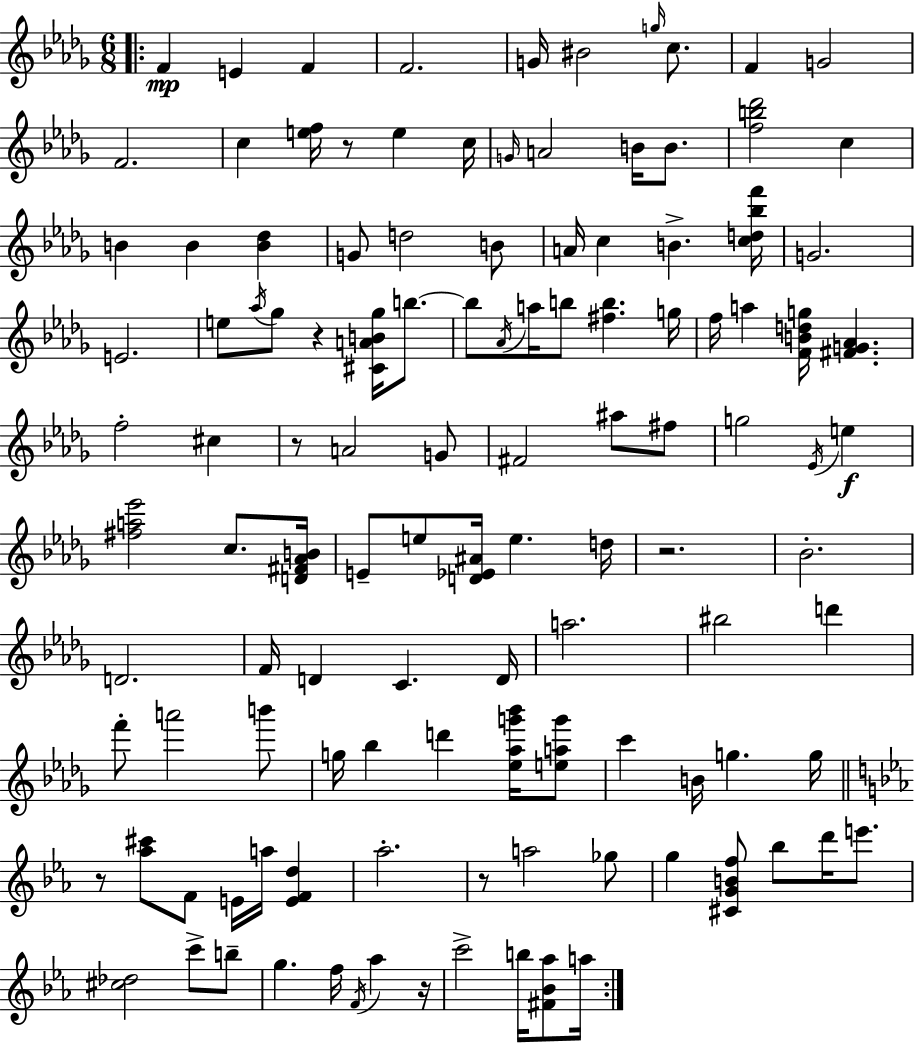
{
  \clef treble
  \numericTimeSignature
  \time 6/8
  \key bes \minor
  \repeat volta 2 { \bar ".|:" f'4\mp e'4 f'4 | f'2. | g'16 bis'2 \grace { g''16 } c''8. | f'4 g'2 | \break f'2. | c''4 <e'' f''>16 r8 e''4 c''16 | \grace { g'16 } a'2 b'16 b'8. | <f'' b'' des'''>2 c''4 | \break b'4 b'4 <b' des''>4 | g'8 d''2 b'8 | a'16 c''4 b'4.-> <c'' d'' bes'' f'''>16 | g'2. | \break e'2. | e''8 \acciaccatura { aes''16 } ges''8 r4 <cis' a' b' ges''>16 b''8.~ | b''8 \acciaccatura { aes'16 } a''16 b''8 <fis'' b''>4. g''16 | f''16 a''4 <f' b' d'' g''>16 <fis' g' aes'>4. | \break f''2-. cis''4 | r8 a'2 g'8 | fis'2 ais''8 fis''8 | g''2 \acciaccatura { ees'16 }\f e''4 | \break <fis'' a'' ees'''>2 c''8. <d' fis' aes' b'>16 | e'8-- e''8 <d' ees' ais'>16 e''4. d''16 | r2. | bes'2.-. | \break d'2. | f'16 d'4 c'4. d'16 | a''2. | bis''2 d'''4 | \break f'''8-. a'''2 b'''8 | g''16 bes''4 d'''4 <ees'' aes'' g''' bes'''>16 <e'' a'' g'''>8 | c'''4 b'16 g''4. g''16 | \bar "||" \break \key ees \major r8 <aes'' cis'''>8 f'8 e'16 a''16 <e' f' d''>4 | aes''2.-. | r8 a''2 ges''8 | g''4 <cis' g' b' f''>8 bes''8 d'''16 e'''8. | \break <cis'' des''>2 c'''8-> b''8-- | g''4. f''16 \acciaccatura { f'16 } aes''4 r16 | c'''2-> b''16 <fis' bes' aes''>8 a''16 | }
}